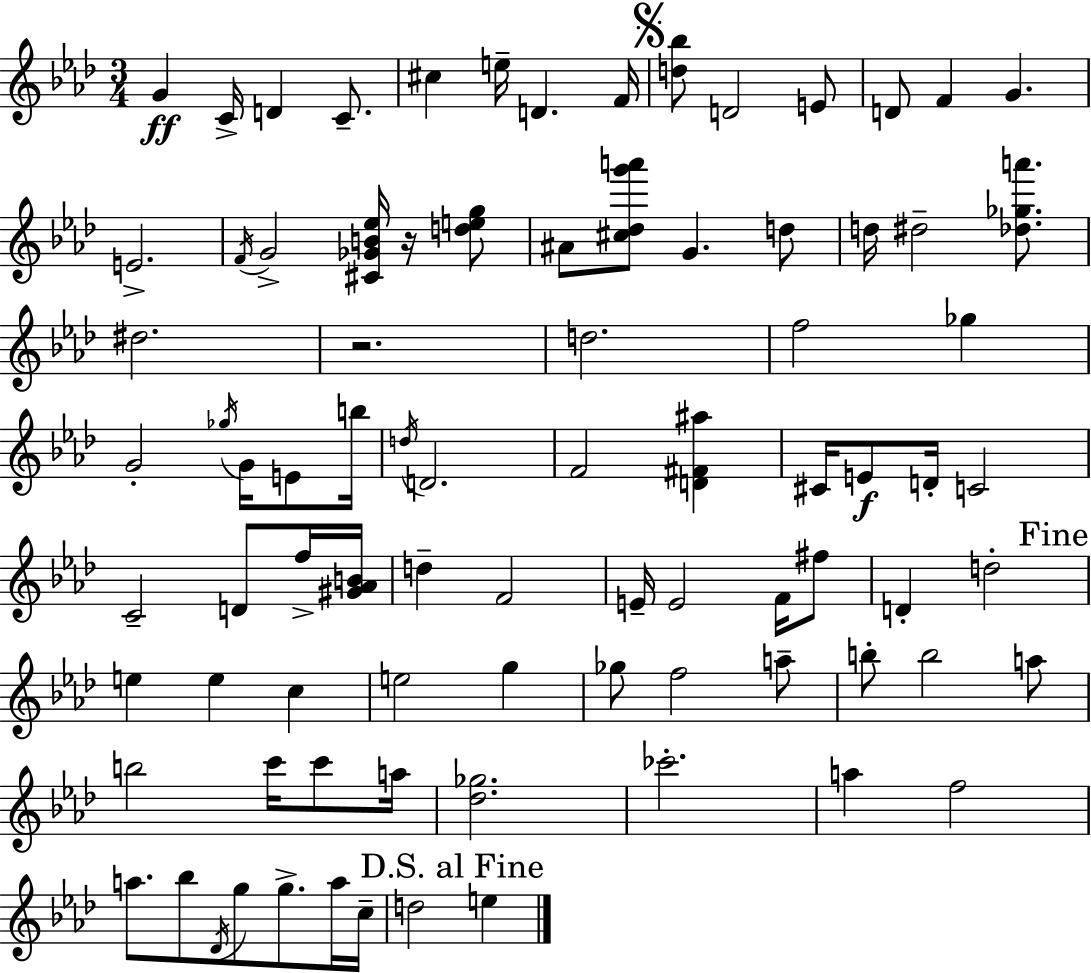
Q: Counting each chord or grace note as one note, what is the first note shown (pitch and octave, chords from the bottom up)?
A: G4